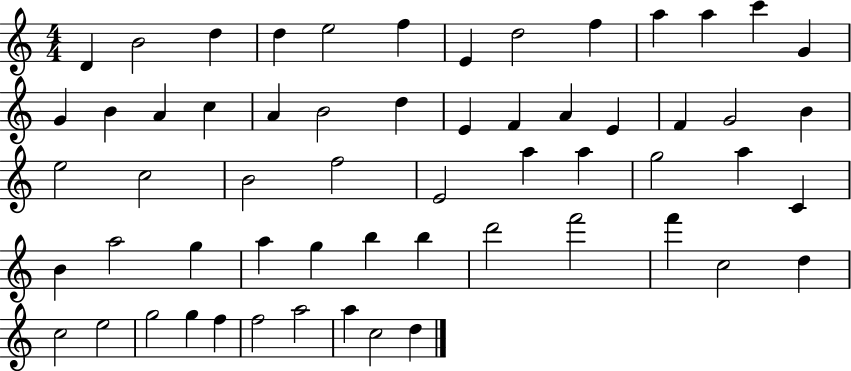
D4/q B4/h D5/q D5/q E5/h F5/q E4/q D5/h F5/q A5/q A5/q C6/q G4/q G4/q B4/q A4/q C5/q A4/q B4/h D5/q E4/q F4/q A4/q E4/q F4/q G4/h B4/q E5/h C5/h B4/h F5/h E4/h A5/q A5/q G5/h A5/q C4/q B4/q A5/h G5/q A5/q G5/q B5/q B5/q D6/h F6/h F6/q C5/h D5/q C5/h E5/h G5/h G5/q F5/q F5/h A5/h A5/q C5/h D5/q